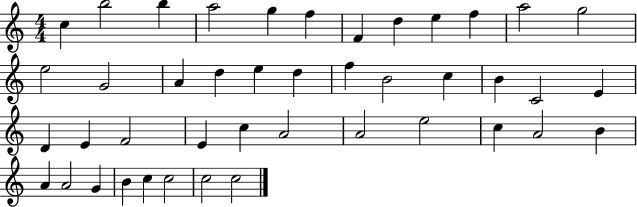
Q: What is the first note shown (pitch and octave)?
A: C5